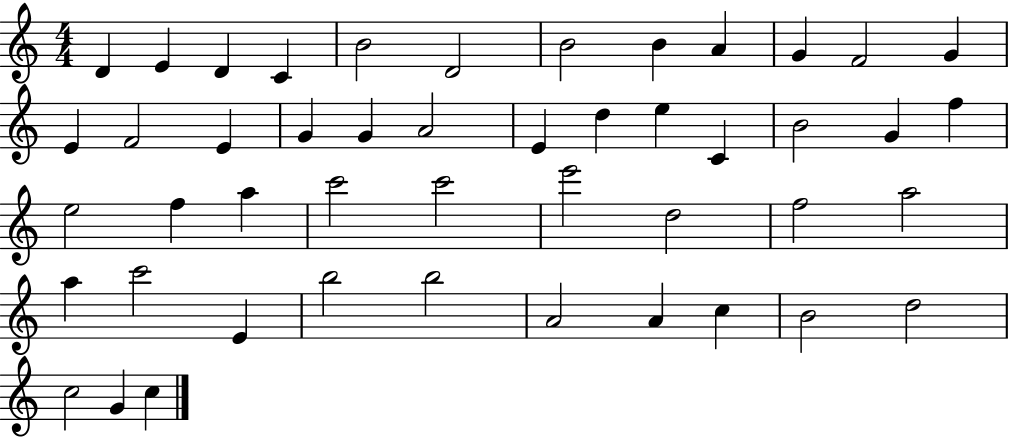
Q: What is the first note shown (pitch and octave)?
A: D4